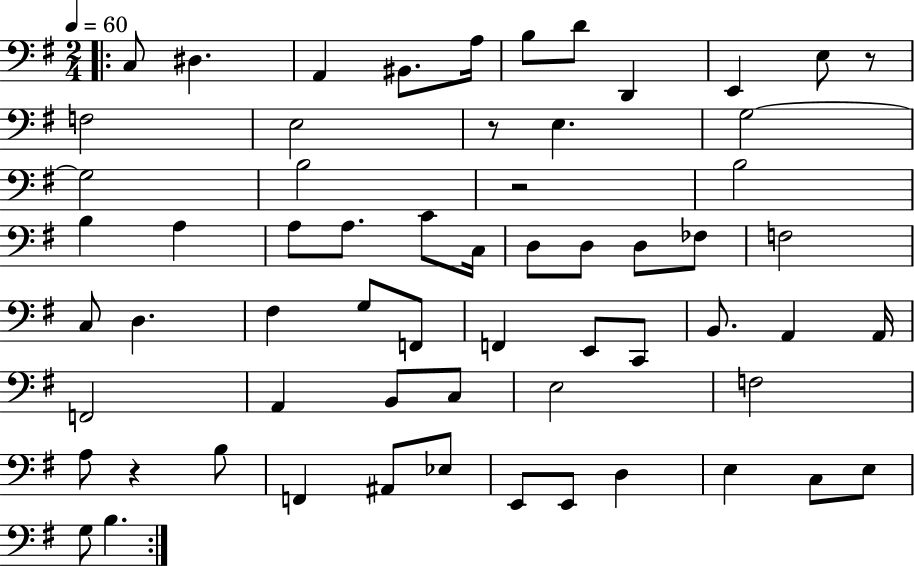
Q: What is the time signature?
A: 2/4